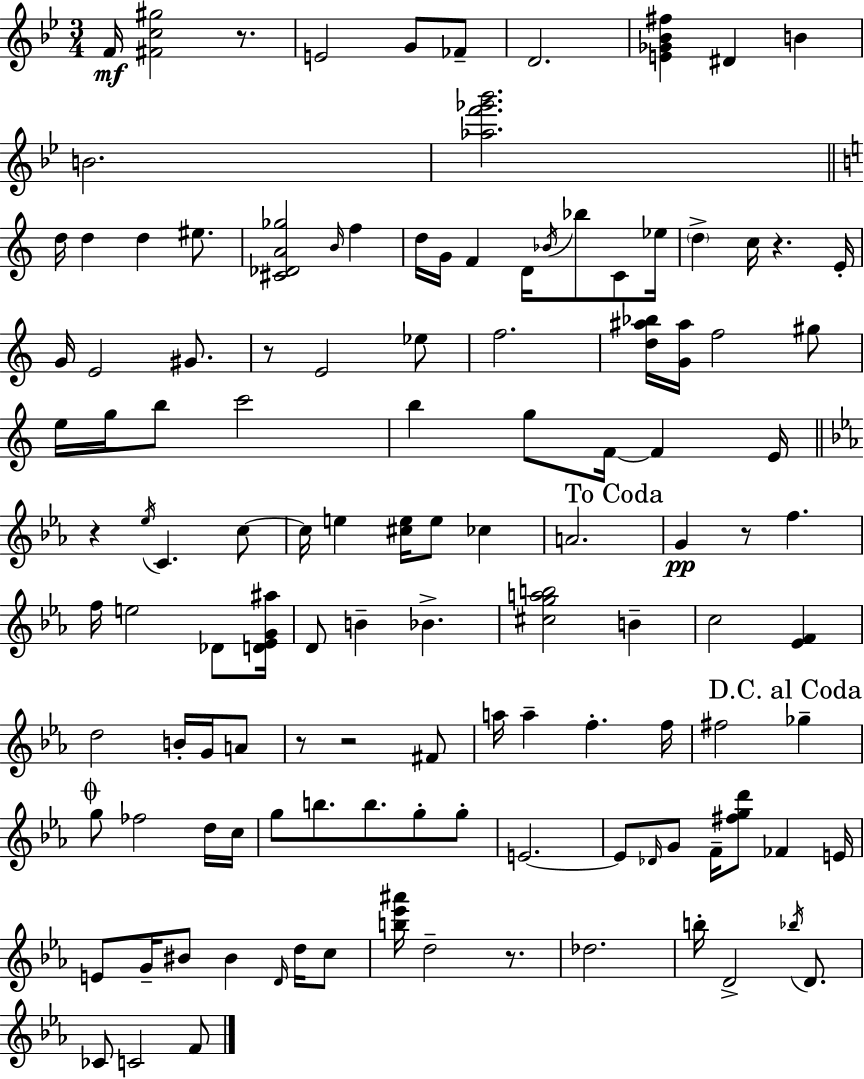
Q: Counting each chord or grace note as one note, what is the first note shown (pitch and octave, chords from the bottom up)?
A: F4